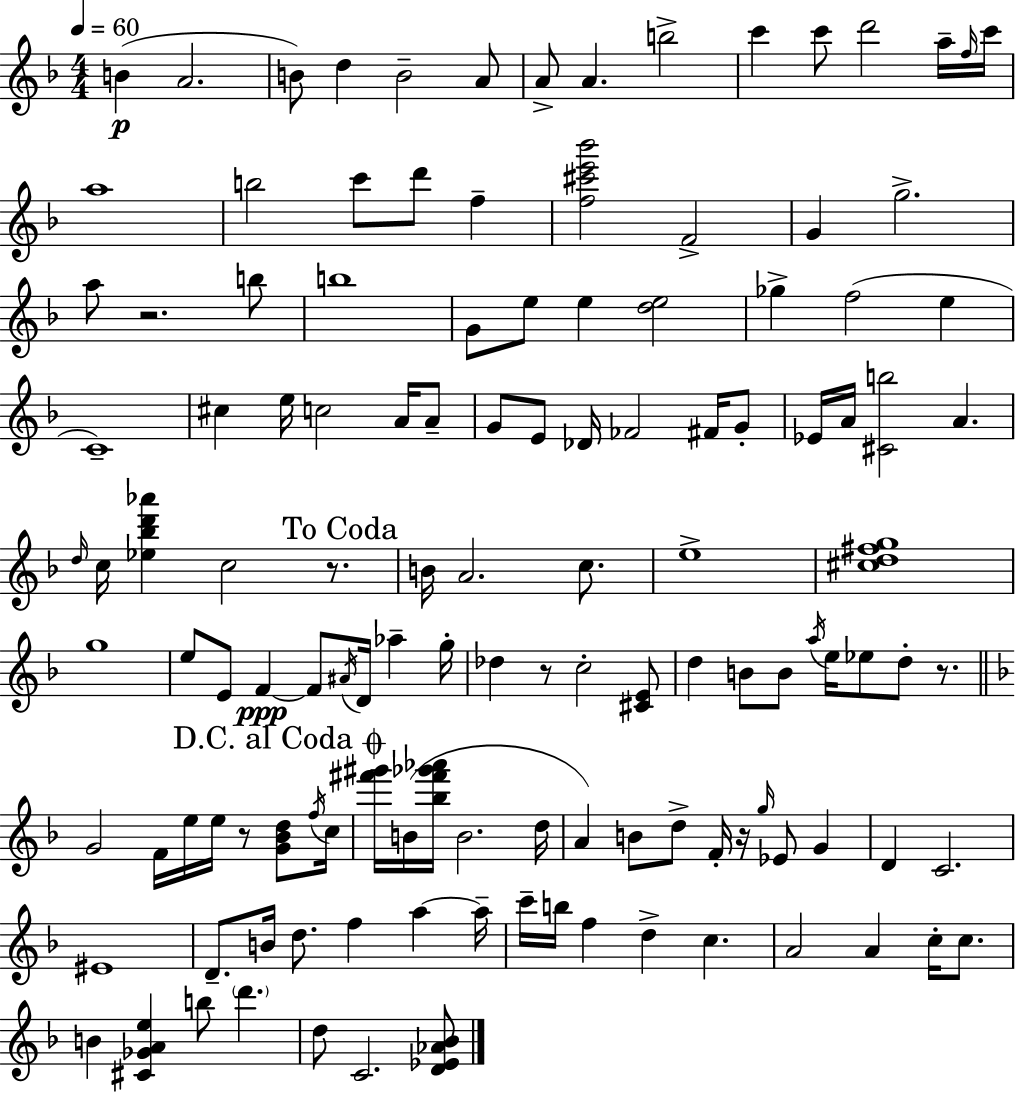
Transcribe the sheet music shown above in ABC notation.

X:1
T:
M:4/4
L:1/8
Q:1/4=60
K:F
(!p!=B2 A6 | =B) d2 !tenuto!=B4 A | !accent!A A3 !accent!=b4 | c'2 c' d'4 !tenuto!a/2 {f/2} c'/2 |
a8 | =b4 c' d' !tenuto!f2 | [f^c'e'b']4 !accent!F4 | G2 !accent!g6 |
a z6 =b | =b8 | G e e2 [de]4 | !accent!_g2 (f4 e2 |
!tenuto!C8) | ^c2 e/2 =c4 A/2 !tenuto!A | G E _D/2 _F4 ^F/2 .G | _E/2 A/2 [^C=b]4 A3 |
{d/2} c/2 [_ebd'_a']2 c4 z3/2 "^To Coda"| =B/2 A6 c3/2 | !accent!e8 | [^cd^fg]8 |
g8 | e E !ppp!F2- F {/^A/2} D/2 !tenuto!_a2 .g/2 | _d2 z .c4 [^CE] | d2 =B =B {/a/2} e/2 _e .d z3/2 ||
K:Dm
G4 F/2 e/2 e/2 z [GBd] {/f/2} c/2 "^D.C. al Coda"| !coda![^f'^g']/2 (=B/2 [_b^f'_g'_a']/2 =B6 d/2 | A2) =B !accent!d .F/2 z/2 {g/2} _E G2 | D2 C6 |
^E8 | !tenuto!D3/2 =B/2 d3/2 f2 a2- !tenuto!a/2 | !tenuto!c'/2 =b/2 f2 !accent!d2 c3 | A4 A2 .c/2 c3/2 |
=B2 [^C_GAe]2 =b d'3 | d C6 [D_E_AB] |]